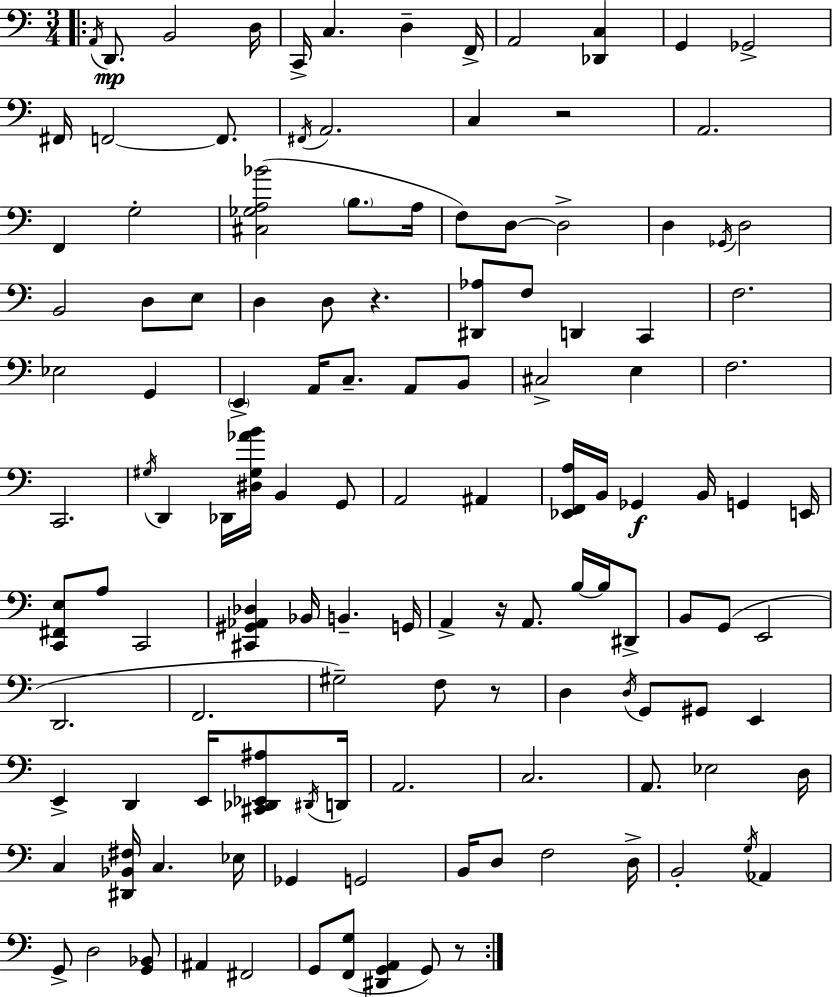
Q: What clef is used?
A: bass